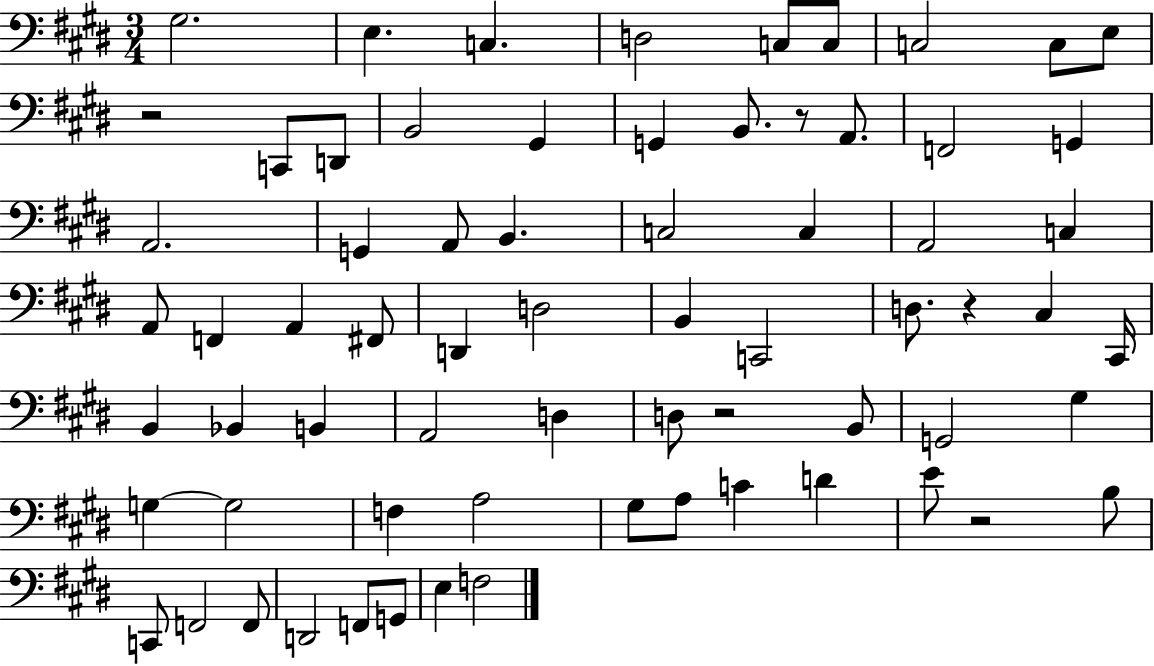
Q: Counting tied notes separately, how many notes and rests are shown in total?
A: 69